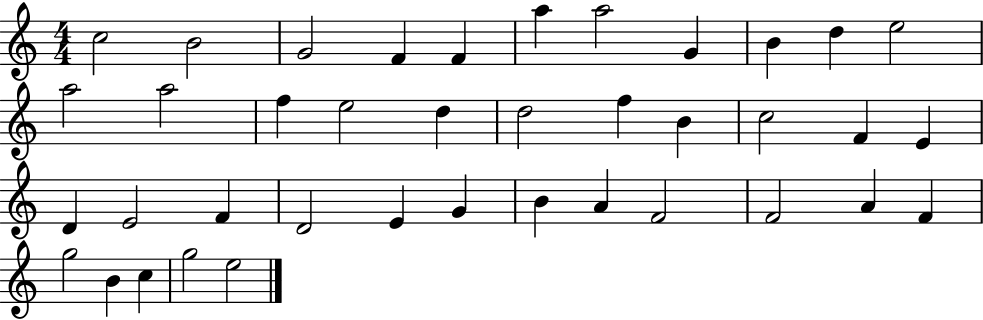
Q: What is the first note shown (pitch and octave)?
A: C5